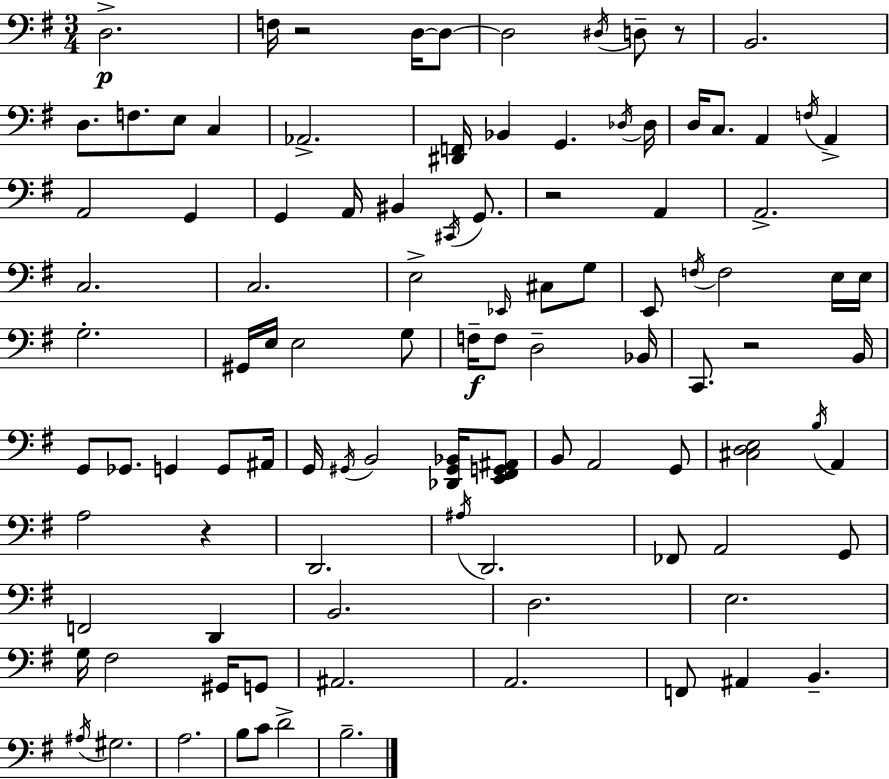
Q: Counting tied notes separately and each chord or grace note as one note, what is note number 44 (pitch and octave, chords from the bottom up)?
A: G3